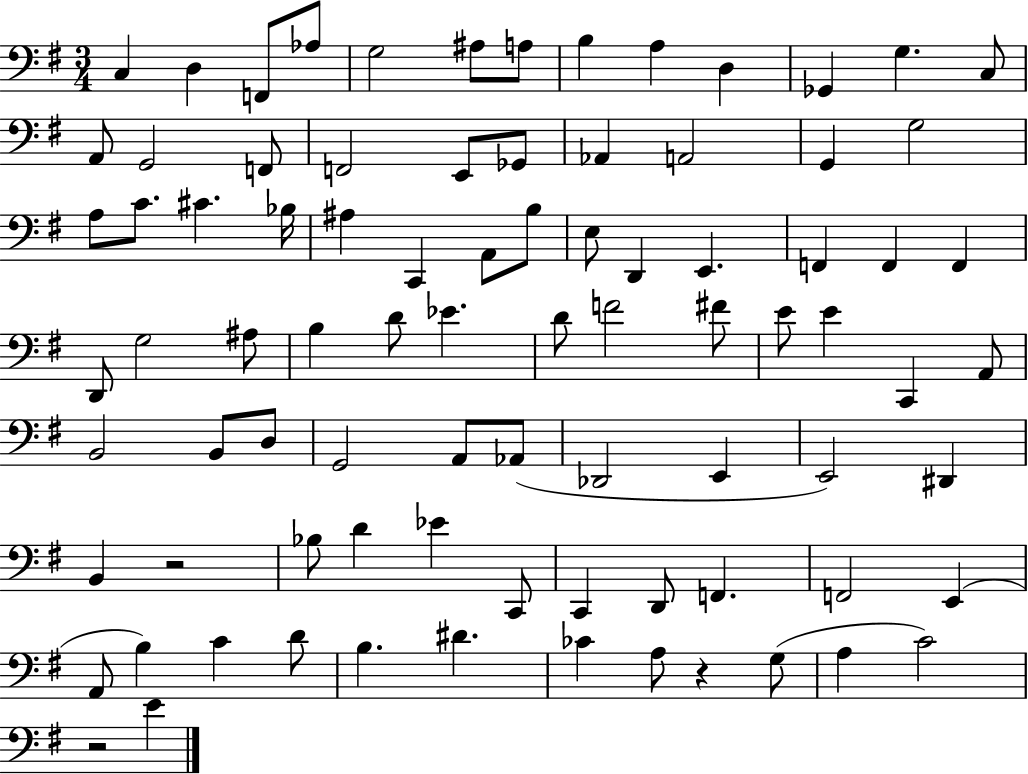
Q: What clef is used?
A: bass